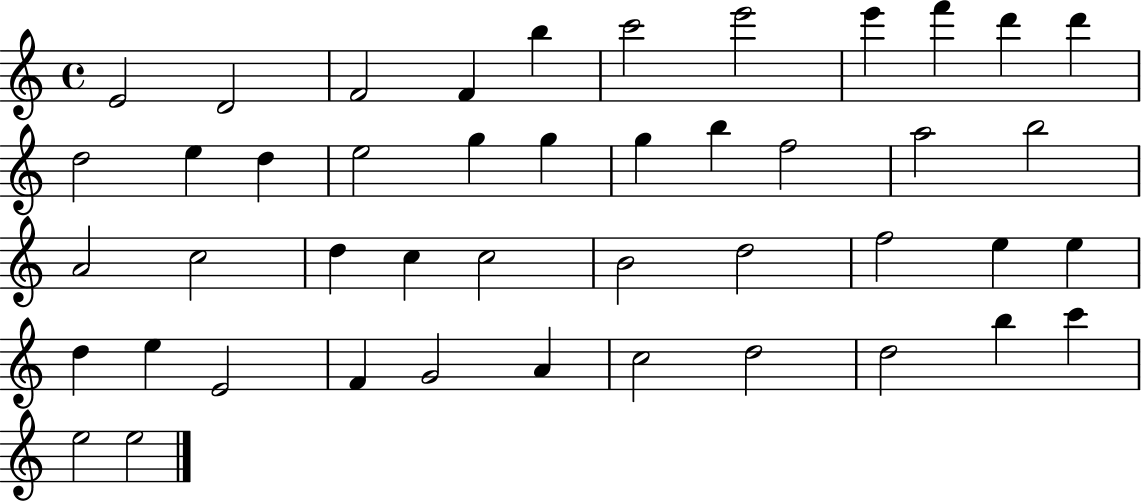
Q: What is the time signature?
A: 4/4